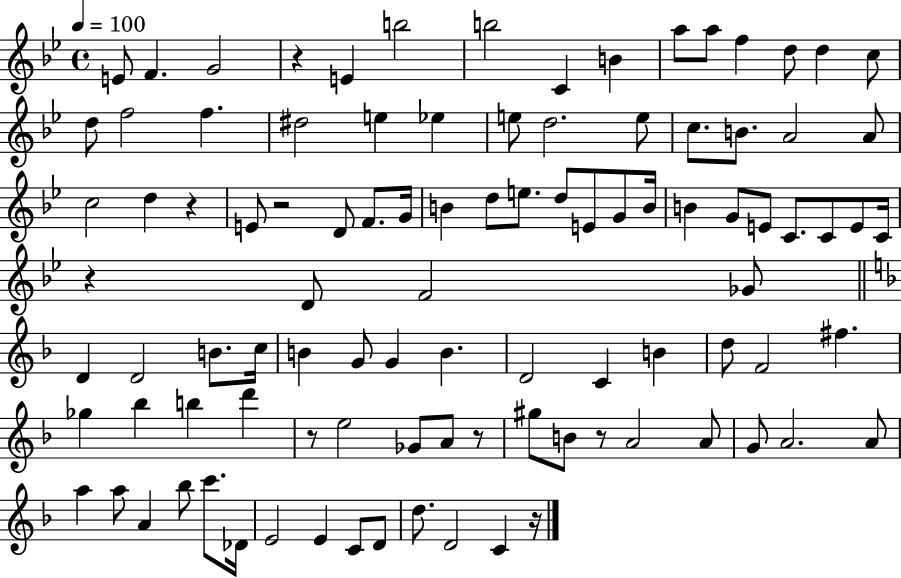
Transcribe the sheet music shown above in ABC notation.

X:1
T:
M:C
L:1/8
Q:1/4=100
K:Bb
=E F3 G4 | z2 =E2 =b4 | =b4 C2 =B2 | a a f2 d d2 c |
d f4 f3 | ^d4 =e2 _e2 | =e d6 =e | c3/2 =B3/2 A4 A |
c4 d2 z2 | =E z4 D F3/2 G/2 | =B2 d =e3/2 d =E G =B/2 | =B2 G =E C3/2 C =E C/2 |
z2 D F4 _G ||
K:F
D2 D4 =B3/2 c/2 | =B2 G G2 =B3 | D4 C2 =B2 | d F4 ^f3 |
_g2 b2 =b2 d'2 | z e4 _G A z | ^g =B z A4 A | G A6 A |
a2 a A2 b c'3/2 _D/2 | E4 E2 C D | d3/2 D4 C2 z/2 |]